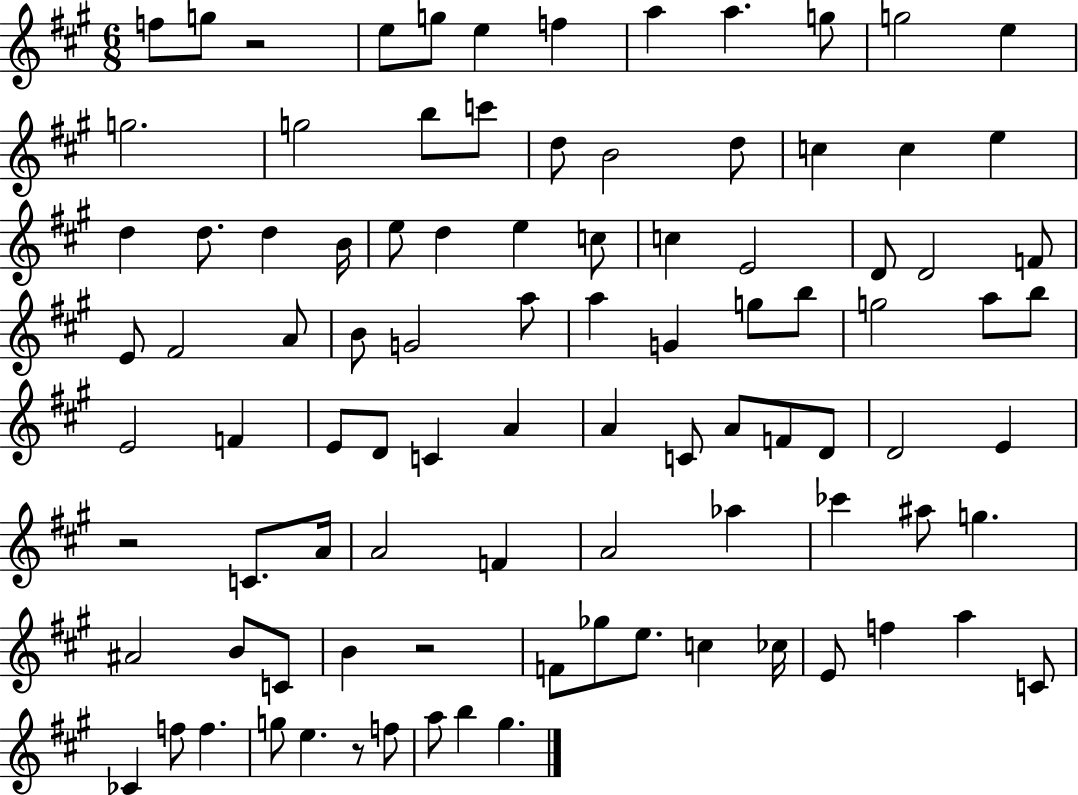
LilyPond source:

{
  \clef treble
  \numericTimeSignature
  \time 6/8
  \key a \major
  f''8 g''8 r2 | e''8 g''8 e''4 f''4 | a''4 a''4. g''8 | g''2 e''4 | \break g''2. | g''2 b''8 c'''8 | d''8 b'2 d''8 | c''4 c''4 e''4 | \break d''4 d''8. d''4 b'16 | e''8 d''4 e''4 c''8 | c''4 e'2 | d'8 d'2 f'8 | \break e'8 fis'2 a'8 | b'8 g'2 a''8 | a''4 g'4 g''8 b''8 | g''2 a''8 b''8 | \break e'2 f'4 | e'8 d'8 c'4 a'4 | a'4 c'8 a'8 f'8 d'8 | d'2 e'4 | \break r2 c'8. a'16 | a'2 f'4 | a'2 aes''4 | ces'''4 ais''8 g''4. | \break ais'2 b'8 c'8 | b'4 r2 | f'8 ges''8 e''8. c''4 ces''16 | e'8 f''4 a''4 c'8 | \break ces'4 f''8 f''4. | g''8 e''4. r8 f''8 | a''8 b''4 gis''4. | \bar "|."
}